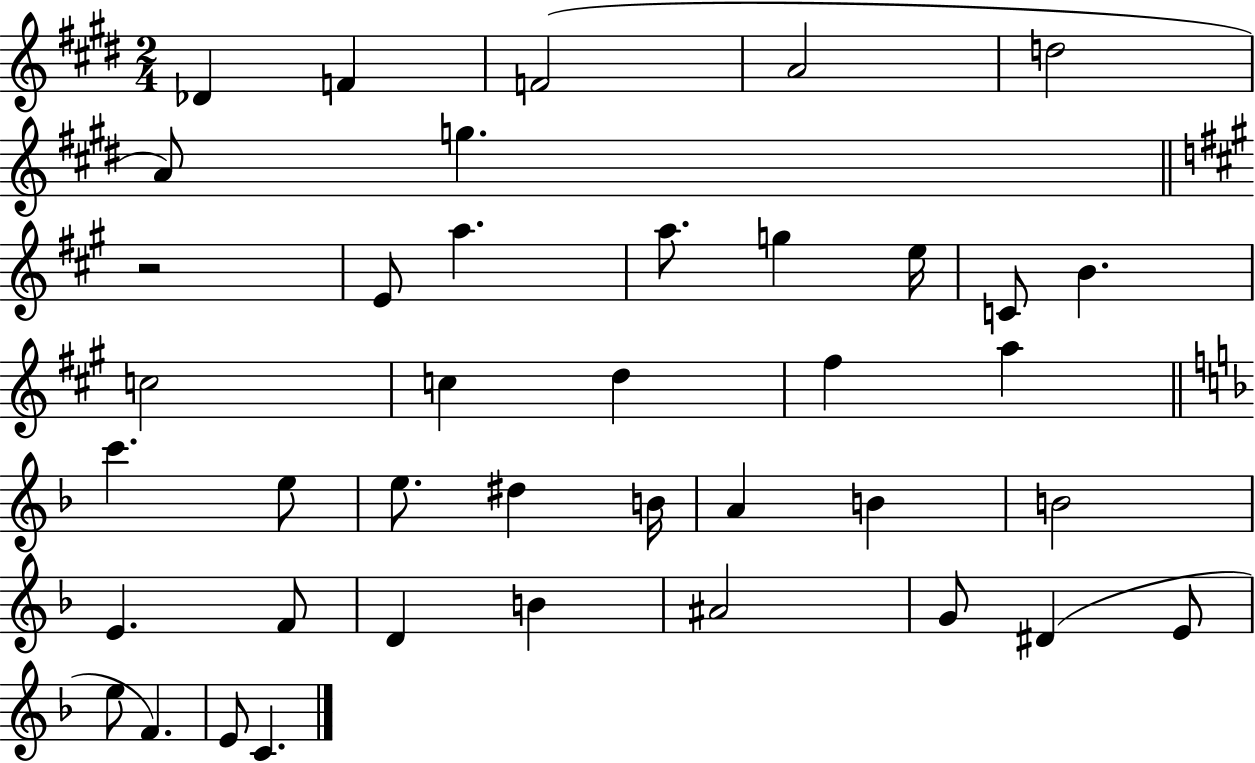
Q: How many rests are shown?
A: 1